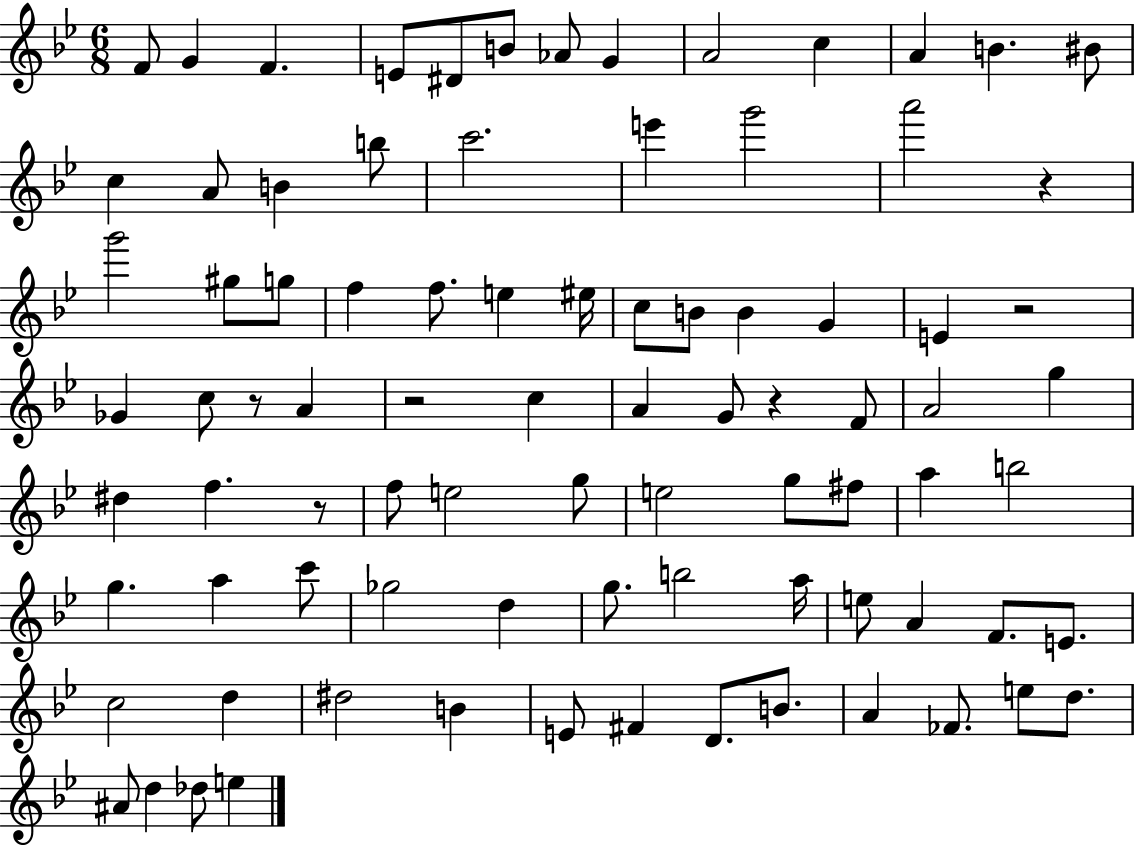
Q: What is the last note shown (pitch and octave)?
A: E5